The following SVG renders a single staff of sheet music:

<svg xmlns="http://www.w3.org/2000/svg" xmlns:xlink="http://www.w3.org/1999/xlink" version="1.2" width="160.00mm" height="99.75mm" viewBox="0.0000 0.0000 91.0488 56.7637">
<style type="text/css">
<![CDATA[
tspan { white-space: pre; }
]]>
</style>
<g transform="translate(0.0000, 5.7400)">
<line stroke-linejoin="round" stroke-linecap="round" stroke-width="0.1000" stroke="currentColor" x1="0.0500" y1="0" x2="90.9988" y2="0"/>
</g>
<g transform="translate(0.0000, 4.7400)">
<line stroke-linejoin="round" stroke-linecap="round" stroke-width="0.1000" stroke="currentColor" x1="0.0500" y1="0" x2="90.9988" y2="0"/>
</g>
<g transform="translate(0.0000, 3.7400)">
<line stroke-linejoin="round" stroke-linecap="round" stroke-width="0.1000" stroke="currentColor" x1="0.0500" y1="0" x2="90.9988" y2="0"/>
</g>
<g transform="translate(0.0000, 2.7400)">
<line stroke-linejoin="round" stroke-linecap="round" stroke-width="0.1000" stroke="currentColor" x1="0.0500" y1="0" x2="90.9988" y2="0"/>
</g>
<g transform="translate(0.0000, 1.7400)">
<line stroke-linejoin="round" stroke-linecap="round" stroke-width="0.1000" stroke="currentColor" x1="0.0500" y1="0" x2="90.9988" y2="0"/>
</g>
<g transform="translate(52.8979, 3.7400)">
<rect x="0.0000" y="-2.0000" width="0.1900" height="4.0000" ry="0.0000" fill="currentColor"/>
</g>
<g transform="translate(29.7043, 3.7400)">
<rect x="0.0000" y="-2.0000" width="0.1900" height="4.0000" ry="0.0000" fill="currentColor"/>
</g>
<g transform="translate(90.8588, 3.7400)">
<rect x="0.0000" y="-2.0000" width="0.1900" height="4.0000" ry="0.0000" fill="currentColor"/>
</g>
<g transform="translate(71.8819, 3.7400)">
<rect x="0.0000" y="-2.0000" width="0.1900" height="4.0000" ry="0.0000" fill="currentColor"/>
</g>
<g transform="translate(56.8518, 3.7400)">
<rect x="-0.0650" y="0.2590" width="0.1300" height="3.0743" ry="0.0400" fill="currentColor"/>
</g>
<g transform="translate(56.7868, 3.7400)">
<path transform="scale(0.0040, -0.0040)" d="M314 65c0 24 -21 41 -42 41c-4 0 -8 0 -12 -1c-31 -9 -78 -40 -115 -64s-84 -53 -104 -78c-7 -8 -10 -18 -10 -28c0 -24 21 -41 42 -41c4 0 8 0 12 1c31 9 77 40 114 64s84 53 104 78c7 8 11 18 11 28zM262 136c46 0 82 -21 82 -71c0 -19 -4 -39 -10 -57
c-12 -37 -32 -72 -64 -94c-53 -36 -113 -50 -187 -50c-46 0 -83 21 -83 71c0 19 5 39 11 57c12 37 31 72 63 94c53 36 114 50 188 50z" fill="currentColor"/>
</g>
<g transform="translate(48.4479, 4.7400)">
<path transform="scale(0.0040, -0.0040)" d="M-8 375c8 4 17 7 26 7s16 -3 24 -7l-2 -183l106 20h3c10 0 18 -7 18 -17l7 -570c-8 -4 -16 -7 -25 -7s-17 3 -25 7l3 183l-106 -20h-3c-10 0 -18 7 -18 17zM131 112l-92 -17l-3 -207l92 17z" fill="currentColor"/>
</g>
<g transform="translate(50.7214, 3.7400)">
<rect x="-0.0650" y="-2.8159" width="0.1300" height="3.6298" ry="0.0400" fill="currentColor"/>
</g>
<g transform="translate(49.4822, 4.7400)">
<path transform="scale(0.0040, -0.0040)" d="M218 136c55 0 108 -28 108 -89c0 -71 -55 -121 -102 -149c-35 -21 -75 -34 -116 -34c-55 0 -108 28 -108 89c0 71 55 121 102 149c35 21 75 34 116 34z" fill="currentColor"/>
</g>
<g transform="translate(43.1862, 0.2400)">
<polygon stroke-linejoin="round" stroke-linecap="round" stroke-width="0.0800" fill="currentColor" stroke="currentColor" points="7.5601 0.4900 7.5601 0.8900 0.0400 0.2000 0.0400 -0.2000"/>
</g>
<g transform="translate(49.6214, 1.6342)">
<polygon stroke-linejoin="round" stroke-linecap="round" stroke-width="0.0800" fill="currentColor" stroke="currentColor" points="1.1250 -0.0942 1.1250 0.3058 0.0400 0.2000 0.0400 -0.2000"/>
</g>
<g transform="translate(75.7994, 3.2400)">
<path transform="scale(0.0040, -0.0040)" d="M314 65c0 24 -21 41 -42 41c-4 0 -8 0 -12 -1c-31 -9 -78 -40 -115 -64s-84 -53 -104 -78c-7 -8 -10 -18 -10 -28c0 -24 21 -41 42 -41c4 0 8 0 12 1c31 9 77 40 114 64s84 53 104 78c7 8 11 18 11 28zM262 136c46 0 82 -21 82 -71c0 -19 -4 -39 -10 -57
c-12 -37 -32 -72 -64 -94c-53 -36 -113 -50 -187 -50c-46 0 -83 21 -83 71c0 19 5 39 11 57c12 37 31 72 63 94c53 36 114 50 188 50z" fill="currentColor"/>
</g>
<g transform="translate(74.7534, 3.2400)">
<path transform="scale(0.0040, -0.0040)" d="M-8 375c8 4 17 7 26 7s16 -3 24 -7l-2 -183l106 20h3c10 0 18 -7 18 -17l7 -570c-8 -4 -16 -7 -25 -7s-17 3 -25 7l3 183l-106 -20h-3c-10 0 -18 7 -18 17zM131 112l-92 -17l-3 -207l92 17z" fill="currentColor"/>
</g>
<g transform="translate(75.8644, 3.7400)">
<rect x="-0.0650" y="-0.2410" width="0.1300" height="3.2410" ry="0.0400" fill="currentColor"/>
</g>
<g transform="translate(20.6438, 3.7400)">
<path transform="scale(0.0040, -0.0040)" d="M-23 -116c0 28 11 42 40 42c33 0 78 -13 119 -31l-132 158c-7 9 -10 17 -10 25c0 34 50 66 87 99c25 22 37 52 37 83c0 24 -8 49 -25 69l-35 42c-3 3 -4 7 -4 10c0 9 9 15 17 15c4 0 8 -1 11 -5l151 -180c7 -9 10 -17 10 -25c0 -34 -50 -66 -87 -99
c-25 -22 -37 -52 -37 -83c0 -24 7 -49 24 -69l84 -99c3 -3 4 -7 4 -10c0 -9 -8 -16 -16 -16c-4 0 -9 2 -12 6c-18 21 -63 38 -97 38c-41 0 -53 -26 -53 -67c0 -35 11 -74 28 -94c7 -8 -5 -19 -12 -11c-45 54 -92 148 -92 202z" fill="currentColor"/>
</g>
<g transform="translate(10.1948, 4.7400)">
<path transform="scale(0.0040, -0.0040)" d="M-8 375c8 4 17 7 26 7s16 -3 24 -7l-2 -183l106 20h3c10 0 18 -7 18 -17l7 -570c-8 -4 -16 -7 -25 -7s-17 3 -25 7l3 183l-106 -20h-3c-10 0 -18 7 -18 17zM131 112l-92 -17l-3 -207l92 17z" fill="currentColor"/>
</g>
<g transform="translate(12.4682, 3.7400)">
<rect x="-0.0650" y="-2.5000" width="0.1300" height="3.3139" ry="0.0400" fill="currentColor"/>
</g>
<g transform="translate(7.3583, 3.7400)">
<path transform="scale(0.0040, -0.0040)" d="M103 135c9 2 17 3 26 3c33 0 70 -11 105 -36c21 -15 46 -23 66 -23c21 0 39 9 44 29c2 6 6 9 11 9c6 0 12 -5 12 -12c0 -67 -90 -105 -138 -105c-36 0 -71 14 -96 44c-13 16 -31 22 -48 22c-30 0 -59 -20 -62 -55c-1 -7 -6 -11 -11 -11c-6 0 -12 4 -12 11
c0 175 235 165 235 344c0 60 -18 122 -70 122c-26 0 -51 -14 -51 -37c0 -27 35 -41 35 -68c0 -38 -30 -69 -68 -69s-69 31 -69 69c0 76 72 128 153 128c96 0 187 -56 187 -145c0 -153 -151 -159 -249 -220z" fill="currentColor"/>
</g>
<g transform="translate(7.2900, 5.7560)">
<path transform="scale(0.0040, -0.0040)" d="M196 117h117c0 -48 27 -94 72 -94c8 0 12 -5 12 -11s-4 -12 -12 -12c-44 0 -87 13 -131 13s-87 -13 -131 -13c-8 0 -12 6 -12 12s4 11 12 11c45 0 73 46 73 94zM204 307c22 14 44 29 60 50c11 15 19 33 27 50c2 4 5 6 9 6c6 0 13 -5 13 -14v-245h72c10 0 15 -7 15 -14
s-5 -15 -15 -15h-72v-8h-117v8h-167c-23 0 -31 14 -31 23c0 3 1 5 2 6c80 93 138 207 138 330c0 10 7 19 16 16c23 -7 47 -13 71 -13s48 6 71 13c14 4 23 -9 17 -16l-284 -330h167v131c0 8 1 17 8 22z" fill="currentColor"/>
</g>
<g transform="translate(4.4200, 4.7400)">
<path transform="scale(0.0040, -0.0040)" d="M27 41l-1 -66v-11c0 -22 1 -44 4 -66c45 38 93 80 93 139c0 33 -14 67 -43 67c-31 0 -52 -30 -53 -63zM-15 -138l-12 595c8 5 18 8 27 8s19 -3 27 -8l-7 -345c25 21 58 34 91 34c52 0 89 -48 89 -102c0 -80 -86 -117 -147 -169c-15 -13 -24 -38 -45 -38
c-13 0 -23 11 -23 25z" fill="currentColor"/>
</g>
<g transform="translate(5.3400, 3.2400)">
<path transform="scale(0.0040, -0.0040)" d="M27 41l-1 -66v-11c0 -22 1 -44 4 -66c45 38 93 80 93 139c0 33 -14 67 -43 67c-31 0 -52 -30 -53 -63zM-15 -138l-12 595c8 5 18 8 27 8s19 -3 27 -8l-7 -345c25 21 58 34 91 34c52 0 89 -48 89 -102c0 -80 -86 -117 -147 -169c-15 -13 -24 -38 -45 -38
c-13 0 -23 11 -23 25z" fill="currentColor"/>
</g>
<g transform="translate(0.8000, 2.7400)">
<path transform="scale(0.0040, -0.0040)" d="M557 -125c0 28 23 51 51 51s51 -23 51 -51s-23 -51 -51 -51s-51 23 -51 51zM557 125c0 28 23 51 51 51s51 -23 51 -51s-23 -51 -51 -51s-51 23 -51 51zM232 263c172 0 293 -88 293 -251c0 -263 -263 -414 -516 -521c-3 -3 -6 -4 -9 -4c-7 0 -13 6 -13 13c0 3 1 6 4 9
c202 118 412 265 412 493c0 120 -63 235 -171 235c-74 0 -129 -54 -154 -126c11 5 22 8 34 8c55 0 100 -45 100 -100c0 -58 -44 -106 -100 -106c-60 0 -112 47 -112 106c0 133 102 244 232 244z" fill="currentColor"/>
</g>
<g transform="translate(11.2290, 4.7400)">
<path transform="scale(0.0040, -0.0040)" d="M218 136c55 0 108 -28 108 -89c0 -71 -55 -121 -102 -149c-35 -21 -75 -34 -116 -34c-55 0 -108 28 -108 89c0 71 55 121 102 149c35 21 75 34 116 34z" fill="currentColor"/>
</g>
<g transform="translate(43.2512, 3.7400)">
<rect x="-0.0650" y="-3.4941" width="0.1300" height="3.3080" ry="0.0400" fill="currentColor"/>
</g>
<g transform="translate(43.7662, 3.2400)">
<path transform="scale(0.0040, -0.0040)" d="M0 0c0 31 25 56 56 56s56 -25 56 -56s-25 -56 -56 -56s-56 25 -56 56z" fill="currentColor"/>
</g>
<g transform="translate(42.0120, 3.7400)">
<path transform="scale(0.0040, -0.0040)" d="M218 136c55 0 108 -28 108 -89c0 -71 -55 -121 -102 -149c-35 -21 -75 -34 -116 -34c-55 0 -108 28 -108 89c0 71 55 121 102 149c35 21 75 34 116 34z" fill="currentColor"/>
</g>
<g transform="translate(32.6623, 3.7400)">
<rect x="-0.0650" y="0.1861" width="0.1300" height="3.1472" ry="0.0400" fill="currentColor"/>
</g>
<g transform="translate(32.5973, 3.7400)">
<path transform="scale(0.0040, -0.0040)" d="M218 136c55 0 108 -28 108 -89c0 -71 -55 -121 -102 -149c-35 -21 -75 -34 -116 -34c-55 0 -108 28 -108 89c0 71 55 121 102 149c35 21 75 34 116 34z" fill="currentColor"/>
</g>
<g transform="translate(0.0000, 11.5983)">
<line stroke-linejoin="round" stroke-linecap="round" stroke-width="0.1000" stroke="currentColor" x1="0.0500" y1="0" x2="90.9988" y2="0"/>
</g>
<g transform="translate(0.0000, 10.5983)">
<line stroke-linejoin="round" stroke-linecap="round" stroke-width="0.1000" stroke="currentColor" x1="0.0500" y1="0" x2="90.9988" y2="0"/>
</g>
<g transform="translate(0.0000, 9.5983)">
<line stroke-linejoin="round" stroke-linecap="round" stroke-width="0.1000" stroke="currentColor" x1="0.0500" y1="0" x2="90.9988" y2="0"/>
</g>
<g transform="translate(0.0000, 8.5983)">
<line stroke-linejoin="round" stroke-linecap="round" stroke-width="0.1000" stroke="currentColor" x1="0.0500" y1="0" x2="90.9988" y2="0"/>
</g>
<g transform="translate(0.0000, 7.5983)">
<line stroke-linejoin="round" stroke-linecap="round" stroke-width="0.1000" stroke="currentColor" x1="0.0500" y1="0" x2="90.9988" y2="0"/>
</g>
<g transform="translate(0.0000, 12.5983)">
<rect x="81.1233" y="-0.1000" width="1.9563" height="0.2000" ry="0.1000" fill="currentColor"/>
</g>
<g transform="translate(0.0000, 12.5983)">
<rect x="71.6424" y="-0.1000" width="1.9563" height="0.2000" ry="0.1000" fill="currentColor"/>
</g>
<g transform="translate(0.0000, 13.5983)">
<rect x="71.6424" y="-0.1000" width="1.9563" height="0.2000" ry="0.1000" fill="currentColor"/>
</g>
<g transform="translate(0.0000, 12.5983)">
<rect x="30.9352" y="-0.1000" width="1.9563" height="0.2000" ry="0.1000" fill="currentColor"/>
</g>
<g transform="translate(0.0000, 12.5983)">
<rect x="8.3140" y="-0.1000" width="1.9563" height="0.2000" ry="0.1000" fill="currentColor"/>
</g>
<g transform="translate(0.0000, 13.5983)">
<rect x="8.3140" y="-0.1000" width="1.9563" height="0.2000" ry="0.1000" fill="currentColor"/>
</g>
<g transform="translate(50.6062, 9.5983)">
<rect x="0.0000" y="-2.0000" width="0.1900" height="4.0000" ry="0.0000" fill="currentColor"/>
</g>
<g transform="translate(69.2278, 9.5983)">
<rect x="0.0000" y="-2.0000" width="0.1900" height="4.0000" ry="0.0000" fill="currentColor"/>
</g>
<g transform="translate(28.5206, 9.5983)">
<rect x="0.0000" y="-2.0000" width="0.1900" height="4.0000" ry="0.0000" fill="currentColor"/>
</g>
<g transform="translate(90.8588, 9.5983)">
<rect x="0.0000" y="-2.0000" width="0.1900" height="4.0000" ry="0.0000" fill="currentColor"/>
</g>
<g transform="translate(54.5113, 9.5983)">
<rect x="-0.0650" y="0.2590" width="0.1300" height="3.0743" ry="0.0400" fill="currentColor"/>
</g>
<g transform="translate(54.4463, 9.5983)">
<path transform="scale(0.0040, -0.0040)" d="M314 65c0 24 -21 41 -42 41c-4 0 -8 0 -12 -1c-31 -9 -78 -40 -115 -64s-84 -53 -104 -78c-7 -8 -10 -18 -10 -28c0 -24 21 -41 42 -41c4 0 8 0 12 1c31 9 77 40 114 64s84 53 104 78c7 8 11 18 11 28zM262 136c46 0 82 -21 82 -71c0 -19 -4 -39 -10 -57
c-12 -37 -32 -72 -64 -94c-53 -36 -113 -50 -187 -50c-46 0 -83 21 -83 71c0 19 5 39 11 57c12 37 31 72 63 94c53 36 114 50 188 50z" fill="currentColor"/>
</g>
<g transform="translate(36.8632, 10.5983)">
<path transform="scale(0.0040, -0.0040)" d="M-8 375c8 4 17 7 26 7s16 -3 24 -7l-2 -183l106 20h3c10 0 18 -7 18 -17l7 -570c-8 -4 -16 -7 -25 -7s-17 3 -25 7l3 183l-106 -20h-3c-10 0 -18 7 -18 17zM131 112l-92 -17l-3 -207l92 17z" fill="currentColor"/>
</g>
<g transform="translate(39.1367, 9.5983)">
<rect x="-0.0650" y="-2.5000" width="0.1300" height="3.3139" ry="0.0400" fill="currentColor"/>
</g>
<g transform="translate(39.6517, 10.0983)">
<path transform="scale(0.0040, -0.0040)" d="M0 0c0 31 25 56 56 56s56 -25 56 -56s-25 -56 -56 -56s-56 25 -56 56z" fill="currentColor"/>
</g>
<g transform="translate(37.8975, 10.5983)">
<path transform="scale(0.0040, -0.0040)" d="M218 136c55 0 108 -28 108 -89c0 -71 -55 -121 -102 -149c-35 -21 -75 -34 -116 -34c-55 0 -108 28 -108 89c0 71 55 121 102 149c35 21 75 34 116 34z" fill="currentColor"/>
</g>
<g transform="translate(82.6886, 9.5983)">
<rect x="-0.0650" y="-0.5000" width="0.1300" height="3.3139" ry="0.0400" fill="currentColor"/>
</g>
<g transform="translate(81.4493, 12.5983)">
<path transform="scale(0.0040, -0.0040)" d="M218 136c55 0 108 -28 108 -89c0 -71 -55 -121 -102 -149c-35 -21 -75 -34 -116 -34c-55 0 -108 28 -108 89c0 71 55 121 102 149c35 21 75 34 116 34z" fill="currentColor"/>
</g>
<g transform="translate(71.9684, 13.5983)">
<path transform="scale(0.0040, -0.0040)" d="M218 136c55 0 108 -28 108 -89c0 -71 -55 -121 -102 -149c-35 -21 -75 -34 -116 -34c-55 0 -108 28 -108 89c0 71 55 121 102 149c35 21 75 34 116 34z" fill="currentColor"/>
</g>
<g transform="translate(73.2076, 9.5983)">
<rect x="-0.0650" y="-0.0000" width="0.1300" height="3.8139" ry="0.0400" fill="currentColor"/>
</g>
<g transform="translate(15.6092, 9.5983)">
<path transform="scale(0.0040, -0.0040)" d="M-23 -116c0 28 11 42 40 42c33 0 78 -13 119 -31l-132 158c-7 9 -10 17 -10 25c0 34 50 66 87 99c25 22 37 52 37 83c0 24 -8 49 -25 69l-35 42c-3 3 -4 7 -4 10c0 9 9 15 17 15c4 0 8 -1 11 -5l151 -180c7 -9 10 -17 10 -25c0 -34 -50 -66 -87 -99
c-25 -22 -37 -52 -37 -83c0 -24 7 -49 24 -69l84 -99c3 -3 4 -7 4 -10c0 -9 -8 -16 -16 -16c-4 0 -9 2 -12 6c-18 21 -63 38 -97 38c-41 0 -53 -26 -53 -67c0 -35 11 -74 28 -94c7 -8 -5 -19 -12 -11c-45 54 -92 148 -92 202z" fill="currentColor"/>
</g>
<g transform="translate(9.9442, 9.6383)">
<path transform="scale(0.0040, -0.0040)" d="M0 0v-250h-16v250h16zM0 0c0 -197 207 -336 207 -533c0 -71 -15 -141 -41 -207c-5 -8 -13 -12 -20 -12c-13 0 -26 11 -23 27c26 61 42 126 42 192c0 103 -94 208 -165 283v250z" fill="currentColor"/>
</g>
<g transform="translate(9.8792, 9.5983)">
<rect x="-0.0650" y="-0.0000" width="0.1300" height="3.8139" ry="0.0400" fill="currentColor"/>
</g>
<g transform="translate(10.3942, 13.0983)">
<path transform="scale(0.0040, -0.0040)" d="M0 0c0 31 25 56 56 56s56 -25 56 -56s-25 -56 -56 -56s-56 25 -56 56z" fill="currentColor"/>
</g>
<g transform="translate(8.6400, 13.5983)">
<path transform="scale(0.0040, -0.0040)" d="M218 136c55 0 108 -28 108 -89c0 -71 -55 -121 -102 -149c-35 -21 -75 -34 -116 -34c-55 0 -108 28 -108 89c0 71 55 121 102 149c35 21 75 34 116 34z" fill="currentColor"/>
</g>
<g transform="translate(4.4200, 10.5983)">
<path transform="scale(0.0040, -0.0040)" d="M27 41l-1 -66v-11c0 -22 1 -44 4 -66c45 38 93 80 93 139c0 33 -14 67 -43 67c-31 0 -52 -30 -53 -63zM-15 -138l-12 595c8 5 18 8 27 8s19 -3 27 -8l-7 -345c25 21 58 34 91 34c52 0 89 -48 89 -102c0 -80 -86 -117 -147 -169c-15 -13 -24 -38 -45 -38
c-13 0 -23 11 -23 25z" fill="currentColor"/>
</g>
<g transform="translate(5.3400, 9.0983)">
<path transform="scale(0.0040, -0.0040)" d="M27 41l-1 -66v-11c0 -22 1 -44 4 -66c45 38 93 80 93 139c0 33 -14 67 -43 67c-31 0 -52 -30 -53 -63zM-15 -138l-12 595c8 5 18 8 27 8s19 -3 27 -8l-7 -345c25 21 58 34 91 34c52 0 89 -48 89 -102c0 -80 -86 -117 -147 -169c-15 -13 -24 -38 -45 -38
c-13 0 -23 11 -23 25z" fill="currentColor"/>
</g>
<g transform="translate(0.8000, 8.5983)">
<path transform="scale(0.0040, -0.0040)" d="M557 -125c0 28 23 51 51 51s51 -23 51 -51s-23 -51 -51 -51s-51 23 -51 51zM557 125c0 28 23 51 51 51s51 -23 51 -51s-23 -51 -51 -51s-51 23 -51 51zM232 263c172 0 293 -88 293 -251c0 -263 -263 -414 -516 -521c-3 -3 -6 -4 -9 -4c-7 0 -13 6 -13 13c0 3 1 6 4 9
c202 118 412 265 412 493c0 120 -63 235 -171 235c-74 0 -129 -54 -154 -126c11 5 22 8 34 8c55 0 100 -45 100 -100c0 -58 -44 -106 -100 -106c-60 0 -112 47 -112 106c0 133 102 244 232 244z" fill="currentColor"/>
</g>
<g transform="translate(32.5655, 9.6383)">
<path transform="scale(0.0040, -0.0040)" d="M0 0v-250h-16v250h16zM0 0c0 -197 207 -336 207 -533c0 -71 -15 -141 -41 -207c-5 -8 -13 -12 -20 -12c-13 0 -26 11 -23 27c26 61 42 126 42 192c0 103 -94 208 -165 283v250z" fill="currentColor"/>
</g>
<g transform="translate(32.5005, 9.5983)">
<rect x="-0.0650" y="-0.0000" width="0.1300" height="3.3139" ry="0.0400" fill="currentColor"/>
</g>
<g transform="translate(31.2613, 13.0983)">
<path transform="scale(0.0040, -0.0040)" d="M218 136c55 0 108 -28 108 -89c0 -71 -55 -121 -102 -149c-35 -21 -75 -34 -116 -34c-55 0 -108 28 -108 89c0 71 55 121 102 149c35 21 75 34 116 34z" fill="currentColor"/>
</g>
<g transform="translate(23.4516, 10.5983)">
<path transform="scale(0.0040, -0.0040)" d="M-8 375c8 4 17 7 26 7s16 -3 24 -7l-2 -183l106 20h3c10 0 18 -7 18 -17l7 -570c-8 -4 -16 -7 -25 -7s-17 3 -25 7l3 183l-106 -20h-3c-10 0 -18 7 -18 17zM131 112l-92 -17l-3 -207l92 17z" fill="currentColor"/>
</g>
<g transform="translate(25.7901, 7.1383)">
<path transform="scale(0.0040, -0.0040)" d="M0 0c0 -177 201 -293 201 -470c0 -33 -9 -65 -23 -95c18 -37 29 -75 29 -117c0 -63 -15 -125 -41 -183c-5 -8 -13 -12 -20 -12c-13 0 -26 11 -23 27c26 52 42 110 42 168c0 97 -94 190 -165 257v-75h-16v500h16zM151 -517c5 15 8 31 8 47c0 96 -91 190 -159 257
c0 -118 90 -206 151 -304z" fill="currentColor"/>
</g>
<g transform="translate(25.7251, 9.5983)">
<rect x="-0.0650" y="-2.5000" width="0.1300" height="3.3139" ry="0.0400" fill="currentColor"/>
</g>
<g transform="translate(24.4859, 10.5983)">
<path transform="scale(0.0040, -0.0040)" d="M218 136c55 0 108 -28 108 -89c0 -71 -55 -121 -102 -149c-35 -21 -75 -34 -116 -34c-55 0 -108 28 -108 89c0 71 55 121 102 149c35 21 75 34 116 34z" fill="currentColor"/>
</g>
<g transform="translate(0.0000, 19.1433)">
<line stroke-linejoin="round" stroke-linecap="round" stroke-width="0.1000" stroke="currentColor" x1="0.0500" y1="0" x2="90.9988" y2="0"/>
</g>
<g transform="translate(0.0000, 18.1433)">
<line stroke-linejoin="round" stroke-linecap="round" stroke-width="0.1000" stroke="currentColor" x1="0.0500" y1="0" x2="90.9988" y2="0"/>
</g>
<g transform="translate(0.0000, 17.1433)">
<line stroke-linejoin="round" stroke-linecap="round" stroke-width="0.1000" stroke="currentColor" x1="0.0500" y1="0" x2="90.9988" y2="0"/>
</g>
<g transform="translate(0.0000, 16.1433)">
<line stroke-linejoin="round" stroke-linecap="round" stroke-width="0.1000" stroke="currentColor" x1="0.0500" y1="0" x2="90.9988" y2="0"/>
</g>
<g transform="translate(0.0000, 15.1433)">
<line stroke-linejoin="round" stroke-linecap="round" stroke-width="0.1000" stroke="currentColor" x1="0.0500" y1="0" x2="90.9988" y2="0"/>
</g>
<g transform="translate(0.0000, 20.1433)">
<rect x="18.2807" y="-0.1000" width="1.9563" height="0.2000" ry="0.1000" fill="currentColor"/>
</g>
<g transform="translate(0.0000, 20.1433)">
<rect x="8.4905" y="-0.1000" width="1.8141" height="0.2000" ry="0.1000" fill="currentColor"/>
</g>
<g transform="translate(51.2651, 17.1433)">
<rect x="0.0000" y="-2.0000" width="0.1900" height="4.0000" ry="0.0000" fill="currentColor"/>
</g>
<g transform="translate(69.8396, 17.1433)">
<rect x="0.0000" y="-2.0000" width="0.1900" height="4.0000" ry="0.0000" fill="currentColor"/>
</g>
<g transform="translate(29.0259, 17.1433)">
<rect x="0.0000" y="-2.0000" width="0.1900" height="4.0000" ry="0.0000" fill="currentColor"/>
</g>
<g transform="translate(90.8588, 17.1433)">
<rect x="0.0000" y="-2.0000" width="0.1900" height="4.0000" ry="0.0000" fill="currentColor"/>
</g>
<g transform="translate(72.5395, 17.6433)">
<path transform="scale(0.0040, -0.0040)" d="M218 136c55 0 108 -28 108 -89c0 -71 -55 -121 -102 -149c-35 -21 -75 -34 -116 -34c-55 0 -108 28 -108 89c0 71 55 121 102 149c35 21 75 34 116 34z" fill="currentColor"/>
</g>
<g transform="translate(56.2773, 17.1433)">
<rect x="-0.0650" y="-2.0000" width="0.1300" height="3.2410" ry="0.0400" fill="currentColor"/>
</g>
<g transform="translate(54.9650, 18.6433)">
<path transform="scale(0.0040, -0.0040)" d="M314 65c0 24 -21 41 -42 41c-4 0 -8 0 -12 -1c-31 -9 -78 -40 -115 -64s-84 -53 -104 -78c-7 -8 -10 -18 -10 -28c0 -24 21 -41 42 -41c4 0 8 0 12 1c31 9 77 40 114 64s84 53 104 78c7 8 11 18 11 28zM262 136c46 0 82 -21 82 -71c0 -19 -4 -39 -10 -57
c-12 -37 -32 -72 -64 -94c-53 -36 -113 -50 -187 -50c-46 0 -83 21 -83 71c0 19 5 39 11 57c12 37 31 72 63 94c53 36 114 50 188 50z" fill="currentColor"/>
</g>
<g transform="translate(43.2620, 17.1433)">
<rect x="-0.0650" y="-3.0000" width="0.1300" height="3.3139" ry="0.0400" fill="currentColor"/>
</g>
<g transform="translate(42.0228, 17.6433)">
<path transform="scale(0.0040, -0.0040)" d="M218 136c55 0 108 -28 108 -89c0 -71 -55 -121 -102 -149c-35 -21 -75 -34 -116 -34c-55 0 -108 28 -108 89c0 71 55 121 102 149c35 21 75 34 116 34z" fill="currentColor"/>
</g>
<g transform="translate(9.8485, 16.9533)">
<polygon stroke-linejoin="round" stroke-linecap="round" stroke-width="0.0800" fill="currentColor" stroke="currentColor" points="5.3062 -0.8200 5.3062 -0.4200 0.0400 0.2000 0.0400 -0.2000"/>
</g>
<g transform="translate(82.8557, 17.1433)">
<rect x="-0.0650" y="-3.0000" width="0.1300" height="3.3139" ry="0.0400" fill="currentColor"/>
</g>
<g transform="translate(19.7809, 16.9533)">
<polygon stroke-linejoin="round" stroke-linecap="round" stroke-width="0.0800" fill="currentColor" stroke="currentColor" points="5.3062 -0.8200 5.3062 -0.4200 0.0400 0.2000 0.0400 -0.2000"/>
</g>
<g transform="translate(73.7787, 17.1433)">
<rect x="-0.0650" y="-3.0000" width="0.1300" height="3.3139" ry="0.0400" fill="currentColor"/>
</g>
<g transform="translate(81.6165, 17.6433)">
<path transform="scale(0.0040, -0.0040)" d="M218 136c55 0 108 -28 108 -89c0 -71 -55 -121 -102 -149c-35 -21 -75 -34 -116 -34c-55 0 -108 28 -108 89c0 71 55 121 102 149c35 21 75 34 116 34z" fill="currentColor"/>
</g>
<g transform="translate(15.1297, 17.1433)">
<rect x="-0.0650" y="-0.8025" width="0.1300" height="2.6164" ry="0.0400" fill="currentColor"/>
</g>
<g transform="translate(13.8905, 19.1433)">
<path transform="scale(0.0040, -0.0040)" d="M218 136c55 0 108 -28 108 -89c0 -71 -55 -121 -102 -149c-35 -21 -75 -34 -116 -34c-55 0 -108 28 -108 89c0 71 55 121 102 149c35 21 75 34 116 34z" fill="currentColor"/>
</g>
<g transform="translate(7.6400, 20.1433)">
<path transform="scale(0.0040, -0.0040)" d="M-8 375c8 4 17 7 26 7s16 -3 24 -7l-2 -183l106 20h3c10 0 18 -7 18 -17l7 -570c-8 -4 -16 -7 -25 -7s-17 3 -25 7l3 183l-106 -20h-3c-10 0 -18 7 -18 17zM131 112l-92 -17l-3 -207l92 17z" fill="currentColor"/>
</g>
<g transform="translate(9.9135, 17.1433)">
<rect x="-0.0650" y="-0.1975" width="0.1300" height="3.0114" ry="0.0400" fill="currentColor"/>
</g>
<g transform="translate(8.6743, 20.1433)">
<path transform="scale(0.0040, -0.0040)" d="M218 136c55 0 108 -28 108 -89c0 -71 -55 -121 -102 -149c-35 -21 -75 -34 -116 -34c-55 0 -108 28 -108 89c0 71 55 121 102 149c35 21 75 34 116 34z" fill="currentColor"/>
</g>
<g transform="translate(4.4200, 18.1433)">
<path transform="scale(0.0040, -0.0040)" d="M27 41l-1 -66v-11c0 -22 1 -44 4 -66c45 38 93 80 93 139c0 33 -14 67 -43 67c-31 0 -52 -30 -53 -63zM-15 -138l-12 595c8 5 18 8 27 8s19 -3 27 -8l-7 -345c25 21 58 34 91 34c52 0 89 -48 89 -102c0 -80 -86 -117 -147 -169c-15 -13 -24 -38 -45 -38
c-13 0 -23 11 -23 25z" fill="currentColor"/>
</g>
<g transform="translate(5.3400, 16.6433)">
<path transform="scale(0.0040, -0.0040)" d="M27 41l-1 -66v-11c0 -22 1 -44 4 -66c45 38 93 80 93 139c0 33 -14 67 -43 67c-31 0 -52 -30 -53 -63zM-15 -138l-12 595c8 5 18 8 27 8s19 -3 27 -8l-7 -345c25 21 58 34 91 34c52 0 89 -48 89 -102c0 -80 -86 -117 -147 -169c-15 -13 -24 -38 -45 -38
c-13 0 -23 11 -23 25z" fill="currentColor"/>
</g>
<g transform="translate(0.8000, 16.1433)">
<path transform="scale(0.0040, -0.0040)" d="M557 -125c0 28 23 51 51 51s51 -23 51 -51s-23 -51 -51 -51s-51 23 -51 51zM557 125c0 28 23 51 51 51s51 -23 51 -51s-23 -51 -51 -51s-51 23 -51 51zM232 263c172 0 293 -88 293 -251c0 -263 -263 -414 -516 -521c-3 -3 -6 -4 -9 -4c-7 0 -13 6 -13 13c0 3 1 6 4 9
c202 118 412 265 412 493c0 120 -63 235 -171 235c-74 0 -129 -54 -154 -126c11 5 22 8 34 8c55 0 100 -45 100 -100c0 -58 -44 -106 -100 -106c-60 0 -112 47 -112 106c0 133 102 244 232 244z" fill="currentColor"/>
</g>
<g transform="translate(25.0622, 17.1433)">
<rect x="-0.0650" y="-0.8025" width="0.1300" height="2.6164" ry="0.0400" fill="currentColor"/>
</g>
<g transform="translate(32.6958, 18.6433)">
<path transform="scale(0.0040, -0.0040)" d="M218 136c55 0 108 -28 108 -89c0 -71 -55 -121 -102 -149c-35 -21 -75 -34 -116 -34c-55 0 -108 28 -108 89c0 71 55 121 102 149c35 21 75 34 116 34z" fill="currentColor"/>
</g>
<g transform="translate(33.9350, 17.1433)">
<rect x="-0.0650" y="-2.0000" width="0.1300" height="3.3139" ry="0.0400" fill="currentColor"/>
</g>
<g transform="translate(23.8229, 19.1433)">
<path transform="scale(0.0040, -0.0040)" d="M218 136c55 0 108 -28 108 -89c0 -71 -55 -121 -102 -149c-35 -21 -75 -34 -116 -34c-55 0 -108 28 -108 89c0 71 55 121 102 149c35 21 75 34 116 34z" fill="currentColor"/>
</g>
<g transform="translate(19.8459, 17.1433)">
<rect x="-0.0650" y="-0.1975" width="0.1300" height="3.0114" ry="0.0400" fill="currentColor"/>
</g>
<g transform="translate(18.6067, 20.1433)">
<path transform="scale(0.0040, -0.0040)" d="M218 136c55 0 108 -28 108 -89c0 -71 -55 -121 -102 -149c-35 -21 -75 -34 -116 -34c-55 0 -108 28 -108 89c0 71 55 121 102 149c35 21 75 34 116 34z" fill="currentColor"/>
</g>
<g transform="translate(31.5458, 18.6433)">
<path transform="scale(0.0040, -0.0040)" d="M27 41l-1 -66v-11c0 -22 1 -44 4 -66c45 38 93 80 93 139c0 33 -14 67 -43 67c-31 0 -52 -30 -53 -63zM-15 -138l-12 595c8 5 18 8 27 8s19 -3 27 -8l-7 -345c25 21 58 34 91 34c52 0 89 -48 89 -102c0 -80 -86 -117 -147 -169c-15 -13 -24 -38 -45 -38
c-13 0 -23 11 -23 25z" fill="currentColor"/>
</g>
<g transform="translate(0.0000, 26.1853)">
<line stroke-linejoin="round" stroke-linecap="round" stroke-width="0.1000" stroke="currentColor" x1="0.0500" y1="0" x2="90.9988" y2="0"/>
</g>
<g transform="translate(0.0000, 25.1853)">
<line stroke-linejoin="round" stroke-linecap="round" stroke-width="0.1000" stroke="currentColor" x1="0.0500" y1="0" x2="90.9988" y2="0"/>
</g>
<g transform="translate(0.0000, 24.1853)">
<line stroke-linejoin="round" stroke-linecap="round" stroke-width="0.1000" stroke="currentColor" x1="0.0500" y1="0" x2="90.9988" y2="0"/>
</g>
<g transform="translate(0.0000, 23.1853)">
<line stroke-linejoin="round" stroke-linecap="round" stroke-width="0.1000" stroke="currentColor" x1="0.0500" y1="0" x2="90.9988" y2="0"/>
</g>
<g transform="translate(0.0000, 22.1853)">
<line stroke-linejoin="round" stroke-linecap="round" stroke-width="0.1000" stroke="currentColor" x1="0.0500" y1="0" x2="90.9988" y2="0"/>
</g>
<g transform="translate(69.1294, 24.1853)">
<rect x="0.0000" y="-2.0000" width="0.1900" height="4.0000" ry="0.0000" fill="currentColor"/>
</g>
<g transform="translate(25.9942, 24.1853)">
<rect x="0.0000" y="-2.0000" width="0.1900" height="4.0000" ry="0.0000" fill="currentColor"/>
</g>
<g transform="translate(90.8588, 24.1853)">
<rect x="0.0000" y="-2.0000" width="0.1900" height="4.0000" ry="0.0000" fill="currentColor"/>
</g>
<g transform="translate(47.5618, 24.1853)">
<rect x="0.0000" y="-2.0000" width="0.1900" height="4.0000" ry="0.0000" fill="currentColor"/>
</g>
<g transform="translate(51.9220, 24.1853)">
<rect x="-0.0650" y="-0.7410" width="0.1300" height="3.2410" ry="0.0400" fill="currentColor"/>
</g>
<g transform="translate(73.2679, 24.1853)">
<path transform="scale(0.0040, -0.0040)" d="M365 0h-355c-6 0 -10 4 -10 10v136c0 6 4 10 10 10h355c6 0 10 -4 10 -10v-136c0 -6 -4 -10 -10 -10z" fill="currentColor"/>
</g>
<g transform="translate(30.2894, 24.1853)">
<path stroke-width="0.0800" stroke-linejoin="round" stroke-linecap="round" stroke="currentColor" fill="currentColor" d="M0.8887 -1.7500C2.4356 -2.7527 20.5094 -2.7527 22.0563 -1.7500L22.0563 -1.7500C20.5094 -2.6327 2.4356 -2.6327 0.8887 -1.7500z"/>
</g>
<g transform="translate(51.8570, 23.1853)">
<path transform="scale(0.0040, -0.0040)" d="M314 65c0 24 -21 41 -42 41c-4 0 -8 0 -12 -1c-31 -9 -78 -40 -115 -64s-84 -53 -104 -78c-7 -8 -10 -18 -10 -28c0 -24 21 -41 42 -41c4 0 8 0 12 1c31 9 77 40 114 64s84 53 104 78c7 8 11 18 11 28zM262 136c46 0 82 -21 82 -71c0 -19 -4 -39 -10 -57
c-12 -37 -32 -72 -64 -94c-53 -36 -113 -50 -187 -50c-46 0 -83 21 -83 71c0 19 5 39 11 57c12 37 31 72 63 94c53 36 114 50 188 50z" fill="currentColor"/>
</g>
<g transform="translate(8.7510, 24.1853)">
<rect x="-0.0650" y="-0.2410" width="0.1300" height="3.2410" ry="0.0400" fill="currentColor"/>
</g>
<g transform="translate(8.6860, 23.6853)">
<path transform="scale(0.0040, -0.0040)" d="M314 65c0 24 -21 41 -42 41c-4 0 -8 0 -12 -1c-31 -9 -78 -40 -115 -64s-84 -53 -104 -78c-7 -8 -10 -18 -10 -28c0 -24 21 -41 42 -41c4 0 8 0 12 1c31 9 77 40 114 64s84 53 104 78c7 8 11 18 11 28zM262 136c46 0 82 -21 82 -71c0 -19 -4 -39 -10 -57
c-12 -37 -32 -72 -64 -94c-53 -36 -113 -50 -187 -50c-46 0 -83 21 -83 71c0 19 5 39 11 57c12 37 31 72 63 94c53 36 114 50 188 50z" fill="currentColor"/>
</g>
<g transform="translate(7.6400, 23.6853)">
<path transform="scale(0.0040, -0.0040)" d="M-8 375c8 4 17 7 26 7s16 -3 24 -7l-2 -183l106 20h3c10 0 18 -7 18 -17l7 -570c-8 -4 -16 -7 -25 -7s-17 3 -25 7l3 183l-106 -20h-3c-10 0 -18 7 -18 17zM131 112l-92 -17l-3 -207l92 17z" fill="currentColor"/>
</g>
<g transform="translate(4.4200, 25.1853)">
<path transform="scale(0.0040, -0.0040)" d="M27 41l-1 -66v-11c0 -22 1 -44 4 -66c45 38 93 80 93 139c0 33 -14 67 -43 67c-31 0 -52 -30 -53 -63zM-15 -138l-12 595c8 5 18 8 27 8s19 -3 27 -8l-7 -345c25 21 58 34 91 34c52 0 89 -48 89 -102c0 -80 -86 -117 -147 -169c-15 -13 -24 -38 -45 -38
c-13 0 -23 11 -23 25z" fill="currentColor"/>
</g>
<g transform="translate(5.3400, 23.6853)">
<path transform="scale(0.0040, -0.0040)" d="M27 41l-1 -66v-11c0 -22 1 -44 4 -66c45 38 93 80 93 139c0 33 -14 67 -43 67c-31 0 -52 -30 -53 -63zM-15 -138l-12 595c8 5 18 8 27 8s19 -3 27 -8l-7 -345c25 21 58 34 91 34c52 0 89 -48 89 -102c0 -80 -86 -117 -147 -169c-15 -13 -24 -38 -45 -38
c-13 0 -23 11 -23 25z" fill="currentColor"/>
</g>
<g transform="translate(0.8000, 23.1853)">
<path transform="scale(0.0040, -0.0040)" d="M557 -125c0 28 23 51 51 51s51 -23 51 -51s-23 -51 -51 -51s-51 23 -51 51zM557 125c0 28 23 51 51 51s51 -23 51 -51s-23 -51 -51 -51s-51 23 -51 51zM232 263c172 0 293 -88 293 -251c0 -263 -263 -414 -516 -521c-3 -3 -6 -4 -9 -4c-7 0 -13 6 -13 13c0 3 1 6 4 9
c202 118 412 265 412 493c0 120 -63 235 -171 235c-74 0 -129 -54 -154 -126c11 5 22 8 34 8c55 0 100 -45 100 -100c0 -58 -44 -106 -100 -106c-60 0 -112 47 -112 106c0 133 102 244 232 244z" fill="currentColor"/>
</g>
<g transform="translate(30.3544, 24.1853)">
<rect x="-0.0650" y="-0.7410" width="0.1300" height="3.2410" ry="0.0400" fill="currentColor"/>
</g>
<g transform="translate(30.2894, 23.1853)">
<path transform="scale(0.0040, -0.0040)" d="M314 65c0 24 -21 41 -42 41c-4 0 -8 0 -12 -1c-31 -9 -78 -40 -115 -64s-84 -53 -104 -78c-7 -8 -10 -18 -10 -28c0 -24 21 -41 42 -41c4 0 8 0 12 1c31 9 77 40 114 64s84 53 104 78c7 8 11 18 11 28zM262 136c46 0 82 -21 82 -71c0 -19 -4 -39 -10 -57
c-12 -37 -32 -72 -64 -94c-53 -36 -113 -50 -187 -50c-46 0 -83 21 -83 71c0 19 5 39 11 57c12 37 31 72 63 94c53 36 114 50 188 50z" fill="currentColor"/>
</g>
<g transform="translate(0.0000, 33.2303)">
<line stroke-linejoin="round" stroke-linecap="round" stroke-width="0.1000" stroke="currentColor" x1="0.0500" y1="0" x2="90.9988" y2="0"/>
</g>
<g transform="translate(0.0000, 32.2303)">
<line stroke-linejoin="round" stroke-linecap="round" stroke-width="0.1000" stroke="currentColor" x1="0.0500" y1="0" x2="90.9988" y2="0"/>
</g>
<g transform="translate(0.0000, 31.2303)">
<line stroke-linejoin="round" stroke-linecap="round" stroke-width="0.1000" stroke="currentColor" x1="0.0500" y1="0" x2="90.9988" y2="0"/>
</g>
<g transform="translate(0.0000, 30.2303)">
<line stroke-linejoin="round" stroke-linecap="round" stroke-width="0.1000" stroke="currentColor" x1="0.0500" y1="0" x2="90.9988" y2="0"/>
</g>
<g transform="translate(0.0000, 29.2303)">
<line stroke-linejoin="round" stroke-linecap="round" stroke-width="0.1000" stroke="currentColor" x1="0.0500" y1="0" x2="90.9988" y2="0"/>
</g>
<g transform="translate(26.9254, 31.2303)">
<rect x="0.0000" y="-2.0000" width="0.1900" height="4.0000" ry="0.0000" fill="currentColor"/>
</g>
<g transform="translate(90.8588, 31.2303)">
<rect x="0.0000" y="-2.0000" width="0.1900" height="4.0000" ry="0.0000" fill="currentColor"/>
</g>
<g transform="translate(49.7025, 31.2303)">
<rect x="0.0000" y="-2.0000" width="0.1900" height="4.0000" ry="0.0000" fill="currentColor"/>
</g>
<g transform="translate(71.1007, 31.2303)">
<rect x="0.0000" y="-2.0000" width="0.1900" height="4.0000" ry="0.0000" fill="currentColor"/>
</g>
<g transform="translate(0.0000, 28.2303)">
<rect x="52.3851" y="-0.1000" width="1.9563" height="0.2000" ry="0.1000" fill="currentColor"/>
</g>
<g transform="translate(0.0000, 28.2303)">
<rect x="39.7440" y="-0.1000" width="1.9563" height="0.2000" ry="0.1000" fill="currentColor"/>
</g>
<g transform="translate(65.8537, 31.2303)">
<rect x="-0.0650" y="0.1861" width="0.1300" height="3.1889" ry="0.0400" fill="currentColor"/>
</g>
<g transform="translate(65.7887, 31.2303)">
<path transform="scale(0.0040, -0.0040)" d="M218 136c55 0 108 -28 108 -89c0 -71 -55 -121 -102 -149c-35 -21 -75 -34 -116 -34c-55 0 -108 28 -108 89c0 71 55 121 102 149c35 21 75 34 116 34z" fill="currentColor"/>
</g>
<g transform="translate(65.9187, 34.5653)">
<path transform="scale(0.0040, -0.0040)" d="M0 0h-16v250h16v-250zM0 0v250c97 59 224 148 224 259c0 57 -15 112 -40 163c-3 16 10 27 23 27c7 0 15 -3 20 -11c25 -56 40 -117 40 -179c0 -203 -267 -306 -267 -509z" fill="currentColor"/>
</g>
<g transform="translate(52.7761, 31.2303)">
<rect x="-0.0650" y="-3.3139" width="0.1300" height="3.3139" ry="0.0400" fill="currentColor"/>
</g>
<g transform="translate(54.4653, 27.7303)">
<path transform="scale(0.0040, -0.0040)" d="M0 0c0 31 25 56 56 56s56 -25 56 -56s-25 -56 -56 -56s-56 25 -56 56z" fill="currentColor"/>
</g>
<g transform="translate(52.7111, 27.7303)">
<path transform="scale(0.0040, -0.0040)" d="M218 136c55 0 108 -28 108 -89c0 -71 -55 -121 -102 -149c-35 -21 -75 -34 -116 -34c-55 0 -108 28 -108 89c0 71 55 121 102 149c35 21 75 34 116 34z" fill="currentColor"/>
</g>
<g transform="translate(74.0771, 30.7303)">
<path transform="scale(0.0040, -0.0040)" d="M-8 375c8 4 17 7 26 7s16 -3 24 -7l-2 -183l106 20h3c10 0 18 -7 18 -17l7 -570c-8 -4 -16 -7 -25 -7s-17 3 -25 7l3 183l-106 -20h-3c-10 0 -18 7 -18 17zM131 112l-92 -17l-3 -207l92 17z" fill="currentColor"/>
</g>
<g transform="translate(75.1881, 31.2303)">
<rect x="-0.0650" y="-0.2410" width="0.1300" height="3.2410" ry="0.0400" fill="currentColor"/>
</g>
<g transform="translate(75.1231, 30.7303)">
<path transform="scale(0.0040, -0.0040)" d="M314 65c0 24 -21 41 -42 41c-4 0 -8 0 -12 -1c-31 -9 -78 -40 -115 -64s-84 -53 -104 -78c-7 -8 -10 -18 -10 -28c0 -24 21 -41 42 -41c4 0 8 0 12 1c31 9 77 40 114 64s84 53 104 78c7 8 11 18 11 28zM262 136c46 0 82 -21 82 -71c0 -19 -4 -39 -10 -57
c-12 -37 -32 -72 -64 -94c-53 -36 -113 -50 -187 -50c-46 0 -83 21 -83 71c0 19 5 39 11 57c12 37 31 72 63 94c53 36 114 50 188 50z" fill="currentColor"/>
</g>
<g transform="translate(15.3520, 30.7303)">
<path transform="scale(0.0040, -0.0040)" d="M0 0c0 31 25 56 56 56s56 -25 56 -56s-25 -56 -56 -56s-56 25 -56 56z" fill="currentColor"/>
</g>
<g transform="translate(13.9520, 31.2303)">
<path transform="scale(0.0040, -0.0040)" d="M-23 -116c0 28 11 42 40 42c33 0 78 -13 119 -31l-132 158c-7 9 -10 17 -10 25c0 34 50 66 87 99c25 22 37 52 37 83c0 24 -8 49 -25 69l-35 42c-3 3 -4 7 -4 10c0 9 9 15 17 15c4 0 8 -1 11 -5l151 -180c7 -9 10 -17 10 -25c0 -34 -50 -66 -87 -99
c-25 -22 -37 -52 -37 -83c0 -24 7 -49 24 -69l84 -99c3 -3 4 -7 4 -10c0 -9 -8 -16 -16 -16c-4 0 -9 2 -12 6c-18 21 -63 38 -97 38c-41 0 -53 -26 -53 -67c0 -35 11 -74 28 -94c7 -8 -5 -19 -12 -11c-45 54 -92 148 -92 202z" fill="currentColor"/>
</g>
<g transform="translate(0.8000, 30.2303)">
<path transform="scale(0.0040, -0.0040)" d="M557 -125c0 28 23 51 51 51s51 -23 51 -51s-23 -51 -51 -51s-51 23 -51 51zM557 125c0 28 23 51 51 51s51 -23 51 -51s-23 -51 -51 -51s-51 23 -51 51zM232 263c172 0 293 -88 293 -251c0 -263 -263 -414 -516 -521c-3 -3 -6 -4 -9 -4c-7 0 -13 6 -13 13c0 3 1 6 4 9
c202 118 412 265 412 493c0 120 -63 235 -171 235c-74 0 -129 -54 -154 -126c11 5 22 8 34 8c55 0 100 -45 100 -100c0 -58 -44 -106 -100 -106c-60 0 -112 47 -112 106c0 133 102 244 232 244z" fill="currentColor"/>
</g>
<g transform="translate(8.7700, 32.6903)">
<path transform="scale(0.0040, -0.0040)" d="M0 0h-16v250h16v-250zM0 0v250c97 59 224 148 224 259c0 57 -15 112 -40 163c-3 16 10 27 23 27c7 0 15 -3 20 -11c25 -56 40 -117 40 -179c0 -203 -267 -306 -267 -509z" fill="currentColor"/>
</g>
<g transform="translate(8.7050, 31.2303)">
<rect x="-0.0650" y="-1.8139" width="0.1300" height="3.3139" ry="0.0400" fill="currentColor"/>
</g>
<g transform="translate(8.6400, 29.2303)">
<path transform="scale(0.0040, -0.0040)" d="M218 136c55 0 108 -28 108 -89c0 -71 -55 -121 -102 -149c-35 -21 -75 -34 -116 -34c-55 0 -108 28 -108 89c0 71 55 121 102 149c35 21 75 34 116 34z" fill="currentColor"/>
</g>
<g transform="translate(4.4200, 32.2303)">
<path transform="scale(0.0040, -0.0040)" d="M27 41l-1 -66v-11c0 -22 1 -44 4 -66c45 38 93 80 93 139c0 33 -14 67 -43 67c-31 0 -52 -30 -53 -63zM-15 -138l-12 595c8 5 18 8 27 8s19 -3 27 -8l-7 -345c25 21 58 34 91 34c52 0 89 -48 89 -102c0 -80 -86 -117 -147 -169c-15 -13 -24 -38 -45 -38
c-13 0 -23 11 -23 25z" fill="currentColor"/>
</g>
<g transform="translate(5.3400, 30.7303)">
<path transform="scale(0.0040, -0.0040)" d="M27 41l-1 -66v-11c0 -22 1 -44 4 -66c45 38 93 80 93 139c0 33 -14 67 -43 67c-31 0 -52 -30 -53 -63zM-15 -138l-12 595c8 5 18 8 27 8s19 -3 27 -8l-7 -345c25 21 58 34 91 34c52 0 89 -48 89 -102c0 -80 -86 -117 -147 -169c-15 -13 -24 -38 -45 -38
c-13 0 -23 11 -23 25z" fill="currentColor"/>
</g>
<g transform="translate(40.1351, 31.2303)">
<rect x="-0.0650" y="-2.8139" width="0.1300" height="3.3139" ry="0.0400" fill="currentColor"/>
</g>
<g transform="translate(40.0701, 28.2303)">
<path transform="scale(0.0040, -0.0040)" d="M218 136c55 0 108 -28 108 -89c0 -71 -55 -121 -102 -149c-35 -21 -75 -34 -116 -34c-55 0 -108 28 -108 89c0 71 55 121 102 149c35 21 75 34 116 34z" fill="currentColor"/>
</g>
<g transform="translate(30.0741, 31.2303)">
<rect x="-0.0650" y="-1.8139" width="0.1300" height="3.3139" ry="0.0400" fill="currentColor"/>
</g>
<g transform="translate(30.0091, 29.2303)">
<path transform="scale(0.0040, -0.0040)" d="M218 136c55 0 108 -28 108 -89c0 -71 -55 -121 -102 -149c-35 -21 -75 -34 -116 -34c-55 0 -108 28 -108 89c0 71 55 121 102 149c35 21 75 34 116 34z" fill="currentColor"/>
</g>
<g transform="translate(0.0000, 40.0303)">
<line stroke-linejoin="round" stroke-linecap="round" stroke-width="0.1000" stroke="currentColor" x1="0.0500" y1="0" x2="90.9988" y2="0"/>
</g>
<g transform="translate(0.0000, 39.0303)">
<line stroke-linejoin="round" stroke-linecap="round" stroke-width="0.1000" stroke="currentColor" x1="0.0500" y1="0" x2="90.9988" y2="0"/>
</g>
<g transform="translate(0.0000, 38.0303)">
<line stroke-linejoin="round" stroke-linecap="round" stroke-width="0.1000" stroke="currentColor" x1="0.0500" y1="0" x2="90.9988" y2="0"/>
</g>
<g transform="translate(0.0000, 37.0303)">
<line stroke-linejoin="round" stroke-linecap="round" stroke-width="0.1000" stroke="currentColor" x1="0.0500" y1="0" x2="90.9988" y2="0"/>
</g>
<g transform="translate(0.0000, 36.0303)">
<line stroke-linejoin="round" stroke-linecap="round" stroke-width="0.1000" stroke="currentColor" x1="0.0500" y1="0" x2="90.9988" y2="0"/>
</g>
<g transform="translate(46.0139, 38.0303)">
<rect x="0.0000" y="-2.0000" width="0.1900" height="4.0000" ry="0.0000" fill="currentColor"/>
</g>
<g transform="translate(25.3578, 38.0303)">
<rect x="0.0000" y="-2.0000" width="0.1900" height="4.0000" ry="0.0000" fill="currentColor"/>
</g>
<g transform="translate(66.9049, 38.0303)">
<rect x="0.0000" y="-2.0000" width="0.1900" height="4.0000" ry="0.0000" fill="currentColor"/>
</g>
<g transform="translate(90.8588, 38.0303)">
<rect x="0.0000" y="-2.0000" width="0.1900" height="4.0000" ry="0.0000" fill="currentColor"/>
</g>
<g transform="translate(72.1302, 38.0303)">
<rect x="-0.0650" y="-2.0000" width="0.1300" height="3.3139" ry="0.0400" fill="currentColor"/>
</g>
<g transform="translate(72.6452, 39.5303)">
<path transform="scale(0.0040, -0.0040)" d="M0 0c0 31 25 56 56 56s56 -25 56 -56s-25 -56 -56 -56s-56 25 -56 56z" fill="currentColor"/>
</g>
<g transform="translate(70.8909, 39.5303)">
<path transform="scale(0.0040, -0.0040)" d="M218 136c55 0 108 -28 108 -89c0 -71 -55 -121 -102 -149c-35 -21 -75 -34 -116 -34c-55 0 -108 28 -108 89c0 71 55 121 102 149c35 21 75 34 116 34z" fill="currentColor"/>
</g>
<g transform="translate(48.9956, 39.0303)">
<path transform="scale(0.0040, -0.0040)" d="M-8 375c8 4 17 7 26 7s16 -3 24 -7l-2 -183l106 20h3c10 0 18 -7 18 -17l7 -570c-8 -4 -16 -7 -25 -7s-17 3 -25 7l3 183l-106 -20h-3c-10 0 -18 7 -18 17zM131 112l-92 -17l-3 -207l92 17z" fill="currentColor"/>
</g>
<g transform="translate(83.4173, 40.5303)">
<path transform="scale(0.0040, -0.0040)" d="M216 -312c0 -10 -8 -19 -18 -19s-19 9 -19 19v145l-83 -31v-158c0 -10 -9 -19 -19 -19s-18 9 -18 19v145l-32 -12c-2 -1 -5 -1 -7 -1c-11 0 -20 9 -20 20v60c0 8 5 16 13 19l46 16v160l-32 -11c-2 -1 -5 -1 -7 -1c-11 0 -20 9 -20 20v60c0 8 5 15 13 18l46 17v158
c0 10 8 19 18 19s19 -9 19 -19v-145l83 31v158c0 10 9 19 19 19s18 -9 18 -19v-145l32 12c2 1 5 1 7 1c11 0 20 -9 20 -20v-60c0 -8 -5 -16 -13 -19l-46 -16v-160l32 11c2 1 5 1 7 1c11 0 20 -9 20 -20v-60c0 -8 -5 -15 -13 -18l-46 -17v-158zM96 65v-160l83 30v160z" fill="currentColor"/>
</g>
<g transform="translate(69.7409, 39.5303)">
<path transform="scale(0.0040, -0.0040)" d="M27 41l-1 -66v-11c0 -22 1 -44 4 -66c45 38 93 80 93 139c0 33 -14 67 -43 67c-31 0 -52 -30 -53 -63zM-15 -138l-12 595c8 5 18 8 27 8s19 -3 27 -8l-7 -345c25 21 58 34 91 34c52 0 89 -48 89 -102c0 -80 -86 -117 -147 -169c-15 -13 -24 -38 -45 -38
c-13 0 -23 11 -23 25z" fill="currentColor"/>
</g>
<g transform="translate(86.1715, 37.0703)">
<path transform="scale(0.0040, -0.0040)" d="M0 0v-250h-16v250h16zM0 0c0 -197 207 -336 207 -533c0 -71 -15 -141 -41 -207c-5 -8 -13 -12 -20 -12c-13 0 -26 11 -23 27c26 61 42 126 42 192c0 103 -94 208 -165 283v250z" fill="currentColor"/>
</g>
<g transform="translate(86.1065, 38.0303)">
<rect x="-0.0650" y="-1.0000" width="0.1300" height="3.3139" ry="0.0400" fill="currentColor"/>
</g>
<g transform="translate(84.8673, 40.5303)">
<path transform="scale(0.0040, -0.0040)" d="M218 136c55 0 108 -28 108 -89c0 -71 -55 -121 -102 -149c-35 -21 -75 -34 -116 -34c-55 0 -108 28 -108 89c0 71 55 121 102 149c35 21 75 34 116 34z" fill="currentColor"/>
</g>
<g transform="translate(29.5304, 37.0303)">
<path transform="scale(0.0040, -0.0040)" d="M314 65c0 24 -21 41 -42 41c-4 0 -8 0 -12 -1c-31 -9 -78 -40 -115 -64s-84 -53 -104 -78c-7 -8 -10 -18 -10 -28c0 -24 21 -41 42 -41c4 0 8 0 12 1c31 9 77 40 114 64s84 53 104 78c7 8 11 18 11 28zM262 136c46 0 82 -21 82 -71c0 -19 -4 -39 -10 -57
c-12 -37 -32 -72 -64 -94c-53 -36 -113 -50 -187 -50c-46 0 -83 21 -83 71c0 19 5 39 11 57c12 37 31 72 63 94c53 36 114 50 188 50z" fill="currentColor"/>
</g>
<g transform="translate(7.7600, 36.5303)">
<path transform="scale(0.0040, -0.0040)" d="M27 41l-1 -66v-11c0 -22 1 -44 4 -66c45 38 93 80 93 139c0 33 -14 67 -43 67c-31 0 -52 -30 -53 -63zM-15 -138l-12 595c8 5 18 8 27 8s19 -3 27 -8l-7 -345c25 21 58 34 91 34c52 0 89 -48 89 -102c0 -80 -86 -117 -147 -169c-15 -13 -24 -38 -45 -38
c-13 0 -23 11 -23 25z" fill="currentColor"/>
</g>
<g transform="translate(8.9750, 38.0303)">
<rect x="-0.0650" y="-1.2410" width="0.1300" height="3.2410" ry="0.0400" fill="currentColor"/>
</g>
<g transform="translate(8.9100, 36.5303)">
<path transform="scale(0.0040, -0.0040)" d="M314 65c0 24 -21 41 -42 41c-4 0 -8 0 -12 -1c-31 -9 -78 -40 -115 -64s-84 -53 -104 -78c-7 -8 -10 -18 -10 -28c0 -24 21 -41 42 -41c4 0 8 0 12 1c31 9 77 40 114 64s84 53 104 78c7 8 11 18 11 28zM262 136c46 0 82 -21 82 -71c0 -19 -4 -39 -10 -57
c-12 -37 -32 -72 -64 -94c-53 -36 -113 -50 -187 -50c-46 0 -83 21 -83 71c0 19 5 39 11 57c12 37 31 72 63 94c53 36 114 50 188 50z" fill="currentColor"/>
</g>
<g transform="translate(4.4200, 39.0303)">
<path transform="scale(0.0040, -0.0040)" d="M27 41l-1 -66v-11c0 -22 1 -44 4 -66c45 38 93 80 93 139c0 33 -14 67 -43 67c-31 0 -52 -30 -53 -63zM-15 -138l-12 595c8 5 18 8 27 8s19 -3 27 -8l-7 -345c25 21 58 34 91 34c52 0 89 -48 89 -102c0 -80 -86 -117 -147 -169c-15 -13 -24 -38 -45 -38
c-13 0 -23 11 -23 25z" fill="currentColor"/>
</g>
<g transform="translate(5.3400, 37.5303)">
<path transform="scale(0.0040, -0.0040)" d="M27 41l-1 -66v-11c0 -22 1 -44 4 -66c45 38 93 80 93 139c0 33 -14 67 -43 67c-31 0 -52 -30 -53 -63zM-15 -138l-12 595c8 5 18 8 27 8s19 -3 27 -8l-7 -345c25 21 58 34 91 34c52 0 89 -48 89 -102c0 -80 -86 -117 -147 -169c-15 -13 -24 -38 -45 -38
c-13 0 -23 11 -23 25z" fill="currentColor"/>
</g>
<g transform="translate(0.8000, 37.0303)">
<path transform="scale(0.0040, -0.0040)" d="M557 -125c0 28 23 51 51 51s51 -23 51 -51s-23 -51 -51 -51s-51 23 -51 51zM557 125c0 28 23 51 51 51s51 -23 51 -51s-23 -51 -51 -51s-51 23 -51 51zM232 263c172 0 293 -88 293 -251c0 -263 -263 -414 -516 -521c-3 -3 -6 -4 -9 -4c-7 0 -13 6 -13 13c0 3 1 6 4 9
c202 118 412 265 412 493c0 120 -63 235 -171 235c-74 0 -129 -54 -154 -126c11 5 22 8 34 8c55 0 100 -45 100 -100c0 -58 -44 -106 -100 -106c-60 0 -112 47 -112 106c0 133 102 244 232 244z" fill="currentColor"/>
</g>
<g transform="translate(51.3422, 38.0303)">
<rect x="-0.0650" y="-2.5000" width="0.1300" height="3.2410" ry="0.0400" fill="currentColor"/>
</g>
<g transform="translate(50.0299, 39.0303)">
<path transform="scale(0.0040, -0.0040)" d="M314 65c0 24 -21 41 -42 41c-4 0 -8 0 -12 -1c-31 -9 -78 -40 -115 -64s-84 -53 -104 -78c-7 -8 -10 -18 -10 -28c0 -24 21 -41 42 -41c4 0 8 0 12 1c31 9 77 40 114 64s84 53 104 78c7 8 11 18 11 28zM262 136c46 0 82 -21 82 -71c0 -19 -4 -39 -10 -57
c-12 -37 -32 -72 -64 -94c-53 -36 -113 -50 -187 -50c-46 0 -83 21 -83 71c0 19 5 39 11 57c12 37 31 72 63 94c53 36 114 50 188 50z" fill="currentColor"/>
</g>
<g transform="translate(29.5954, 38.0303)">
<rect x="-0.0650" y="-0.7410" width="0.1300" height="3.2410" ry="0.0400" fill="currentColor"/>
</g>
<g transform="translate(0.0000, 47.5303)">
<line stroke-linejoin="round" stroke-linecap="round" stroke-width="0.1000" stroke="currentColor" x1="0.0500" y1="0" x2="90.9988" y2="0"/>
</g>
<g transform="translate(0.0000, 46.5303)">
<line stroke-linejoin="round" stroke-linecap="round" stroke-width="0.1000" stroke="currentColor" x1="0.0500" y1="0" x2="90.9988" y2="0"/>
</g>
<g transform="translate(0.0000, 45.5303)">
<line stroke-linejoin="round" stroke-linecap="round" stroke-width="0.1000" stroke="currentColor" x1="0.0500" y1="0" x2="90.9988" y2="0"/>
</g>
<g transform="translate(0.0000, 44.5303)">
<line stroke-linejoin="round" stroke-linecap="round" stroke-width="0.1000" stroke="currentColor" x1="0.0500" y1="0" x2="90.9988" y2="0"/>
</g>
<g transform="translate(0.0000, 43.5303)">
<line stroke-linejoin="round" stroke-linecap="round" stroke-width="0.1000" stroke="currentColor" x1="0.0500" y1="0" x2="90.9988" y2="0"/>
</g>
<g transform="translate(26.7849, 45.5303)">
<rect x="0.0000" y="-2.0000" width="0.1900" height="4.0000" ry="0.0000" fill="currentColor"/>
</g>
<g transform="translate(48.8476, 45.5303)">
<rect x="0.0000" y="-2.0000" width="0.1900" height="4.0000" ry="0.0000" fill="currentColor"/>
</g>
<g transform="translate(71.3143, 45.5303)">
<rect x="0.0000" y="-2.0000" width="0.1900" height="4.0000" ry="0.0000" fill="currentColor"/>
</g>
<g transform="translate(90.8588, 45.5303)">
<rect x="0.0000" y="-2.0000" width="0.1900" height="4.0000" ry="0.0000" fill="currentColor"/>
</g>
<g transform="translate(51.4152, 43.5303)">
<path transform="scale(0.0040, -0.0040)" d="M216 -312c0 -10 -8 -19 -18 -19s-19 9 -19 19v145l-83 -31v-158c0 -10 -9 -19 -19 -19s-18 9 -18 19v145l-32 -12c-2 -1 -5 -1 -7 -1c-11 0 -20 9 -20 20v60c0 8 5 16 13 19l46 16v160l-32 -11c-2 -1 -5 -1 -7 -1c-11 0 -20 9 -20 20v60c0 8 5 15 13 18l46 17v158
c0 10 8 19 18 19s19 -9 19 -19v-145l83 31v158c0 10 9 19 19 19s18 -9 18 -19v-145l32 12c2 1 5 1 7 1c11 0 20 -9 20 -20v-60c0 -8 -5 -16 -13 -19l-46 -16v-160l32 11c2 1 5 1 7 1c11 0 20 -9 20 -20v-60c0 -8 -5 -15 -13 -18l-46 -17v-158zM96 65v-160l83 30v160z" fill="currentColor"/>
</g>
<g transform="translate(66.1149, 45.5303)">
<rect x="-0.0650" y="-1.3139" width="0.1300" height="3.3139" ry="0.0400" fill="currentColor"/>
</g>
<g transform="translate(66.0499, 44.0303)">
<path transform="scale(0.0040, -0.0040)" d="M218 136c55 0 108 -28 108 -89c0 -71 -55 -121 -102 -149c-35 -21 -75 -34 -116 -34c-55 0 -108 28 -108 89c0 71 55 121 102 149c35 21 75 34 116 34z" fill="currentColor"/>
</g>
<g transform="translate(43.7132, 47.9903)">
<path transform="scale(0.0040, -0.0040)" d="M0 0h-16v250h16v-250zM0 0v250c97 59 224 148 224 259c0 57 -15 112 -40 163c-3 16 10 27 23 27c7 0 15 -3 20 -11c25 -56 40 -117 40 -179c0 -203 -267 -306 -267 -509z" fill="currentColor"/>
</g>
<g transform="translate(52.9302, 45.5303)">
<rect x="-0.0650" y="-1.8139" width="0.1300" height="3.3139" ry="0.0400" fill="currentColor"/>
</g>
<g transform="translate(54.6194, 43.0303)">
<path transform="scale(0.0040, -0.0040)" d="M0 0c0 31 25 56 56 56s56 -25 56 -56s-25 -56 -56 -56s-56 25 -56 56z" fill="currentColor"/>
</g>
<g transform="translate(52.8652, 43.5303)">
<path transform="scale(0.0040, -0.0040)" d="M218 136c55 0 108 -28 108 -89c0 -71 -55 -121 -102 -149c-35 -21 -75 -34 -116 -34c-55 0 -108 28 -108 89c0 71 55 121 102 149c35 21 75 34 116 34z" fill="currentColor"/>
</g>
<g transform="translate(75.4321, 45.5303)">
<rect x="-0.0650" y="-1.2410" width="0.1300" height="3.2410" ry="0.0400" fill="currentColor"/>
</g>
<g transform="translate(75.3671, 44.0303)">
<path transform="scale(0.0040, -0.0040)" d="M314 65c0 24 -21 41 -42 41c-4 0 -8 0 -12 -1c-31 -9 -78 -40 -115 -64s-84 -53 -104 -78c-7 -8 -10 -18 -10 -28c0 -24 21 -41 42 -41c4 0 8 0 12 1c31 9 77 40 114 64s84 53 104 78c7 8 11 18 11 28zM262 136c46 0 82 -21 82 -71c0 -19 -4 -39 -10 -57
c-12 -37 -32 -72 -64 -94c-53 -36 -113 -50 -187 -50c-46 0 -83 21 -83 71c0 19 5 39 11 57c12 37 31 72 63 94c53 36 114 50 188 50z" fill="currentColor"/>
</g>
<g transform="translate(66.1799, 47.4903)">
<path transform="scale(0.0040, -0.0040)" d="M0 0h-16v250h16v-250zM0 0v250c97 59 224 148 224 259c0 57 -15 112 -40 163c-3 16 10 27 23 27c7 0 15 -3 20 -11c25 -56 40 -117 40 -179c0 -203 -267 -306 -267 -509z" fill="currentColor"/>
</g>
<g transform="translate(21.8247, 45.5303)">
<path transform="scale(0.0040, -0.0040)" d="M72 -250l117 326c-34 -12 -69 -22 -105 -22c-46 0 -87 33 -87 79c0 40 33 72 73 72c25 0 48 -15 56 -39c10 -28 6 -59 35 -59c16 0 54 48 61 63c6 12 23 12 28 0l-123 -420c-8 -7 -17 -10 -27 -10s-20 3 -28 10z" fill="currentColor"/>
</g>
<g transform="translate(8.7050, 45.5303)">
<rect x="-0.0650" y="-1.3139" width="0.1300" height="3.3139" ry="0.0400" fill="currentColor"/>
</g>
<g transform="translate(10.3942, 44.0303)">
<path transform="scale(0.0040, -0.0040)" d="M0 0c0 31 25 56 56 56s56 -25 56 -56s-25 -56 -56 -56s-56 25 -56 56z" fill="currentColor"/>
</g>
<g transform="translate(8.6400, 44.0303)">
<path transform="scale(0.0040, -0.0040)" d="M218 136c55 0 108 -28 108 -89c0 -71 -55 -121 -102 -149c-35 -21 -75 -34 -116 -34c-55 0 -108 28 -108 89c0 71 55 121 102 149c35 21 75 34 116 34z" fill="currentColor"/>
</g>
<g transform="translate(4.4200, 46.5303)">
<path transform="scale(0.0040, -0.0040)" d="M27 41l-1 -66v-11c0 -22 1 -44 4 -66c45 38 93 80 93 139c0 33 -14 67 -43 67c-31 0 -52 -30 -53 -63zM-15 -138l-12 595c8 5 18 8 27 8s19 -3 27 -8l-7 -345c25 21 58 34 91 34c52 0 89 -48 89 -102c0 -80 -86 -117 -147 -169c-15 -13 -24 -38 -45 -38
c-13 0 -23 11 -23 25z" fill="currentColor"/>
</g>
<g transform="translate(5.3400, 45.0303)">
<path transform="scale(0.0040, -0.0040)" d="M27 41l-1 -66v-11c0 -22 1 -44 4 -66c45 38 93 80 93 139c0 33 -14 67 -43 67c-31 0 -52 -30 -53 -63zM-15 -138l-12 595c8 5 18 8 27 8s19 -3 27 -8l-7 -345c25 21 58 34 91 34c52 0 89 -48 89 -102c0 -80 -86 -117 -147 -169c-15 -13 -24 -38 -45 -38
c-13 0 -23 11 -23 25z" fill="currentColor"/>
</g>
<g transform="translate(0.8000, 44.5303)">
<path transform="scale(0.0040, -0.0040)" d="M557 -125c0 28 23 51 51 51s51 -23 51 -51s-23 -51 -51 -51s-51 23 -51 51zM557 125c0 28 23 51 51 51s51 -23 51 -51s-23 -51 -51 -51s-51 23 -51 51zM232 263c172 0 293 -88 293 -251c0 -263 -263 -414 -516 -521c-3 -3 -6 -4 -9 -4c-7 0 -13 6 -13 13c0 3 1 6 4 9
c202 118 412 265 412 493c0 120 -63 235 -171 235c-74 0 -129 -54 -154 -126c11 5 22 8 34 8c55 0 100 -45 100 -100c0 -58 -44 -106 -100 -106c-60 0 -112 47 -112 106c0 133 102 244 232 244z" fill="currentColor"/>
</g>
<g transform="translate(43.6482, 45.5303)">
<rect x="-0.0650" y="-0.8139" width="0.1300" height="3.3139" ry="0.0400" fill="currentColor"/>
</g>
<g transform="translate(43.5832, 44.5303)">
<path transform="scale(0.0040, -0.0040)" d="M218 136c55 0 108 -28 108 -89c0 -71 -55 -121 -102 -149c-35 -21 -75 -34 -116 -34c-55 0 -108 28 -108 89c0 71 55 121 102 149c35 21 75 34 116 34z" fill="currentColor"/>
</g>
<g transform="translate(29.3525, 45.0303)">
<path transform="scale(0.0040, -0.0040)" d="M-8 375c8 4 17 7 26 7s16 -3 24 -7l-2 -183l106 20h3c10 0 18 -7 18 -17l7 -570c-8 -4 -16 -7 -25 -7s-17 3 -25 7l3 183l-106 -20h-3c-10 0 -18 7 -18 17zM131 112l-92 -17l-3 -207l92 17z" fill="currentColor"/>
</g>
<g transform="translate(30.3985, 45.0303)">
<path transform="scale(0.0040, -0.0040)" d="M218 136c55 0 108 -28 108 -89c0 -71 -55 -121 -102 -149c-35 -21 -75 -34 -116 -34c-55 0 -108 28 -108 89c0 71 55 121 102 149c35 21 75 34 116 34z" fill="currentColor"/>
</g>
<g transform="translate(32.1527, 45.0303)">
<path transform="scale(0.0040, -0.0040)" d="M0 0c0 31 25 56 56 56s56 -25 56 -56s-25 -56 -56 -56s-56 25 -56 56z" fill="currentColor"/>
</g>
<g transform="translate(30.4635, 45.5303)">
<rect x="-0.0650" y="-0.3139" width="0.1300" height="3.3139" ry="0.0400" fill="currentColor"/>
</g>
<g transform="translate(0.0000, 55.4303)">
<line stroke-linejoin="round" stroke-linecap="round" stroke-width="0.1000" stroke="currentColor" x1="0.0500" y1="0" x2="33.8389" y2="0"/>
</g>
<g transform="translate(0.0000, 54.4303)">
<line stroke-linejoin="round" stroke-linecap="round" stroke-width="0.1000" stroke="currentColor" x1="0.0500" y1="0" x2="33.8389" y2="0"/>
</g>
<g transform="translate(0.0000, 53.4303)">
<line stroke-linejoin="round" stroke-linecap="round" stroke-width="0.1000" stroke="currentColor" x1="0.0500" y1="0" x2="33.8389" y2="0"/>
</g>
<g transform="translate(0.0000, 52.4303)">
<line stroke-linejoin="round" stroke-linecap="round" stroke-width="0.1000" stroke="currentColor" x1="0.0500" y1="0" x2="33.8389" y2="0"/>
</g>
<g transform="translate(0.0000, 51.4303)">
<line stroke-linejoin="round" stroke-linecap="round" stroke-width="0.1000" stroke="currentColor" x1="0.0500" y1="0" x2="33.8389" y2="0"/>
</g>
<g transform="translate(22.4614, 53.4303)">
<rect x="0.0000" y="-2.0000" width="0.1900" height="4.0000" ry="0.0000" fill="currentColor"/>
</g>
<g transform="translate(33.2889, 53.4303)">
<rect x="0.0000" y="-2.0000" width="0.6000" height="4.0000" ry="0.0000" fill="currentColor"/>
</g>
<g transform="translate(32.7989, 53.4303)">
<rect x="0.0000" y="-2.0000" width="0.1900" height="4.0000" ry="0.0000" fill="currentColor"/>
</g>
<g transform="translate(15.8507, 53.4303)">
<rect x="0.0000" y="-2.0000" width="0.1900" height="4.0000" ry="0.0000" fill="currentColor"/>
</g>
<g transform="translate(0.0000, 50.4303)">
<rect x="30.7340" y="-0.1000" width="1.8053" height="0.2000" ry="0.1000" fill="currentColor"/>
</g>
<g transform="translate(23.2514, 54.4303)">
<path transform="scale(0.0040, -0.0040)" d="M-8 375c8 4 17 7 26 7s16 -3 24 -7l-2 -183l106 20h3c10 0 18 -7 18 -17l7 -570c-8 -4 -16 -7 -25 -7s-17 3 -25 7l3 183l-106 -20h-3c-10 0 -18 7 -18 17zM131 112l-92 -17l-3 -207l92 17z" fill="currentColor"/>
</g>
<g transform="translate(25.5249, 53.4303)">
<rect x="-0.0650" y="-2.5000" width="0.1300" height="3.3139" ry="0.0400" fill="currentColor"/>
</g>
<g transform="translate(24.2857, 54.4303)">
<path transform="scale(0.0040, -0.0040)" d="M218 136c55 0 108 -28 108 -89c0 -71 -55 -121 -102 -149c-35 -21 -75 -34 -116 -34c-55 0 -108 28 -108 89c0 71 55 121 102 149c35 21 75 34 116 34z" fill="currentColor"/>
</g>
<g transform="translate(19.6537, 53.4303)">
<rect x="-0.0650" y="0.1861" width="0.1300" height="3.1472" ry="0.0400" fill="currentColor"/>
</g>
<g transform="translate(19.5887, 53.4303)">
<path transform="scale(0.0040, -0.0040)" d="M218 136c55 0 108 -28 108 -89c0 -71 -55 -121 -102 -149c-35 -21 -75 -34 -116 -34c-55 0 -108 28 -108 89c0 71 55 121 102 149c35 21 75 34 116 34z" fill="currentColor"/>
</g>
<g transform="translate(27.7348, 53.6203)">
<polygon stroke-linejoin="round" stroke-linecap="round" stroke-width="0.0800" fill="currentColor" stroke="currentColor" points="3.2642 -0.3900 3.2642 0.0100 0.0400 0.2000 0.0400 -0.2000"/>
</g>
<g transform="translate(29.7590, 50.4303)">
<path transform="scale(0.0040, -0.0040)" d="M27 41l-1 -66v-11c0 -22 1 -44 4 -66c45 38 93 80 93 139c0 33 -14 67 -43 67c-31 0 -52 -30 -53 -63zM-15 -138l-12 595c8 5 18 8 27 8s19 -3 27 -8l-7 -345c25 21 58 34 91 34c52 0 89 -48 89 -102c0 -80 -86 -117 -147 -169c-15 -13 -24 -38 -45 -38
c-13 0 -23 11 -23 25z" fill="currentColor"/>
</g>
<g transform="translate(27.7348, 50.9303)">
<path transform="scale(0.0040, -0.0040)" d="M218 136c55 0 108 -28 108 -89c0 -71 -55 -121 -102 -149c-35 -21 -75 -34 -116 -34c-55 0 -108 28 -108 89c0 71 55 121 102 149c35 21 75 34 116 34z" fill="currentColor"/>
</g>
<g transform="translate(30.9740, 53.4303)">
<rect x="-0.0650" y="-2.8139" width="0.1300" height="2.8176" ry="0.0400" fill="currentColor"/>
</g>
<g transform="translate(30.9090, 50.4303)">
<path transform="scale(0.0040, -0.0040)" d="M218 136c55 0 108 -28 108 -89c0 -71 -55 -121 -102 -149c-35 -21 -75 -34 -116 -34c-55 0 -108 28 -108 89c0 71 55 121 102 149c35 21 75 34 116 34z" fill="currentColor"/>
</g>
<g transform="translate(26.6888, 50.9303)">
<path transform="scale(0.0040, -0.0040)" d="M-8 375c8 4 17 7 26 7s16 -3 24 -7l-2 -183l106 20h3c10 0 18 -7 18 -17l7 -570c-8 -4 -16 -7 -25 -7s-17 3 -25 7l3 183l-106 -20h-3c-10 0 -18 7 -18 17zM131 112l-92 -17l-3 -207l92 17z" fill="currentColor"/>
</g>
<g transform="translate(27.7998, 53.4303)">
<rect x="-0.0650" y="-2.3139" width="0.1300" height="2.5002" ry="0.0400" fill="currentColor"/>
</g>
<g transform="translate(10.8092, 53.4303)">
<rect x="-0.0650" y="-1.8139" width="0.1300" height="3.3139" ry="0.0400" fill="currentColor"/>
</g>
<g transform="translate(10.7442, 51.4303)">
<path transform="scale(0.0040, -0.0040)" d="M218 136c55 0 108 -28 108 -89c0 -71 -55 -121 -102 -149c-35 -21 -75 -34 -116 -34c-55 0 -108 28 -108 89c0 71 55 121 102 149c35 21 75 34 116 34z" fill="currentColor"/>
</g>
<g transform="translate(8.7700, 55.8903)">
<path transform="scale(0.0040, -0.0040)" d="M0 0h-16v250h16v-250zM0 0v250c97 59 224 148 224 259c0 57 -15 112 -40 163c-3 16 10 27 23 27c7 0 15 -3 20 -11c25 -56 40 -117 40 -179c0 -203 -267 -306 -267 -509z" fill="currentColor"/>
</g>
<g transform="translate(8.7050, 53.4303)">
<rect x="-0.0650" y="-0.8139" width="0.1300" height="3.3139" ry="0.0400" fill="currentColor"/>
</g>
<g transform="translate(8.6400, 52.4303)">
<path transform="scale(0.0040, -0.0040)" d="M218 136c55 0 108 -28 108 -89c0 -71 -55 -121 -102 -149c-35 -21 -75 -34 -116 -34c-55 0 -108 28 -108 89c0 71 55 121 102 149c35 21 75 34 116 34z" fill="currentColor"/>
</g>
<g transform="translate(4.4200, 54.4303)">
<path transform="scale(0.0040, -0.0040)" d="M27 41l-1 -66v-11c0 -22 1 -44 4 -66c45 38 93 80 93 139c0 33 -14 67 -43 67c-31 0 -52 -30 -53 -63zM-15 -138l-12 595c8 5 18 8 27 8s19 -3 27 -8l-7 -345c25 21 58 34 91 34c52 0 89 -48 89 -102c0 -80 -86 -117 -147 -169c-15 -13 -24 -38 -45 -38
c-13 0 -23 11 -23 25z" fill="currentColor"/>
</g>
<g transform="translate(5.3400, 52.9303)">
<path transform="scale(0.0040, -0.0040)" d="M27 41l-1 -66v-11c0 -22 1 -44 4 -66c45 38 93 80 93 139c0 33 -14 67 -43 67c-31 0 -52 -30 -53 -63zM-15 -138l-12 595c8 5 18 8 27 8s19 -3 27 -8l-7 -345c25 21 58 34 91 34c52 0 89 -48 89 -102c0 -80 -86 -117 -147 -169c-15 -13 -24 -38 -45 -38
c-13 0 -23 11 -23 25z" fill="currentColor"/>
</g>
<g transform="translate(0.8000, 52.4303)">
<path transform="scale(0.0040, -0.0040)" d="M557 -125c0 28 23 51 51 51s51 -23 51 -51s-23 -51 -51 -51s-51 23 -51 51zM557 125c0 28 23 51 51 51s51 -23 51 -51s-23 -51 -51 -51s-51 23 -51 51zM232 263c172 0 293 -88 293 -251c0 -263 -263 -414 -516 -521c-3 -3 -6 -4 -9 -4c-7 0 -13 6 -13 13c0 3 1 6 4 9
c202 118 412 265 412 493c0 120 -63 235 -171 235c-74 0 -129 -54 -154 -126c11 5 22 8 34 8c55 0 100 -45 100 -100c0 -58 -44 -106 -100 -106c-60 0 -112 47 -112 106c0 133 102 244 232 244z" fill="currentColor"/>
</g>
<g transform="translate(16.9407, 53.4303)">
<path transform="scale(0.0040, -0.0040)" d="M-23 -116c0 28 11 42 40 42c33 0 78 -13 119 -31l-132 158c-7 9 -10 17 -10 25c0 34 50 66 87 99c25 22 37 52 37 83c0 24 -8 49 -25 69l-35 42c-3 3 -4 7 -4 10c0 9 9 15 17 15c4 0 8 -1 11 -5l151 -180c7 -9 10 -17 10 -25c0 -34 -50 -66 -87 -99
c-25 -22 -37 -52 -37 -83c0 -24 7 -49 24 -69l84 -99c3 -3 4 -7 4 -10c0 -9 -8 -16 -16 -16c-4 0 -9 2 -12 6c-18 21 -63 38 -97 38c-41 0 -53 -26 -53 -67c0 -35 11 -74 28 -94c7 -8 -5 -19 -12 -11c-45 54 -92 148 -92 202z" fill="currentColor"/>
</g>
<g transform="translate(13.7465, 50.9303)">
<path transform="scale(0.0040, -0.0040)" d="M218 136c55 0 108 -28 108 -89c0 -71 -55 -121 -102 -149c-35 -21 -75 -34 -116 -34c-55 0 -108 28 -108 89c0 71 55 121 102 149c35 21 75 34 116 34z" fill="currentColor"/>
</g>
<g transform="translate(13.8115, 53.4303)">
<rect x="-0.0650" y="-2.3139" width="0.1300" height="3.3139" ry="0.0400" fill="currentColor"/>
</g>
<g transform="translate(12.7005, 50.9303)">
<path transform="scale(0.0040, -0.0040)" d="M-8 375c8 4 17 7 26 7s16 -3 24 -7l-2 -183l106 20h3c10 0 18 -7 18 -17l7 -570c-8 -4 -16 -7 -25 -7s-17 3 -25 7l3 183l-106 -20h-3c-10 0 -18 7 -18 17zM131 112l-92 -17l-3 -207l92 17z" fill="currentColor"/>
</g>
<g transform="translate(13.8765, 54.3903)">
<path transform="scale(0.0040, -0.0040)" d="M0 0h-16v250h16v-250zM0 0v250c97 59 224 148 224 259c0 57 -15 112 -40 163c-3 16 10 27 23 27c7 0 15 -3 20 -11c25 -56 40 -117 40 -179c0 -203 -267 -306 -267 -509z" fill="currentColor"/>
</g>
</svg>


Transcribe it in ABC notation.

X:1
T:
M:2/4
L:1/8
K:Bb clef=bass
=B,,2 z2 | D,2 D,3/2 =B,,/2 | D,4 | =E,4 |
C,,3/2 z2 =B,,/2 | D,, =B,,3 | D,4 | C,,2 E,,2 |
=E,, G,, =E,, G,, | _A,,2 C,2 | A,,4 | C,2 C,2 |
=E,4 | F,4- | F,4 | z4 |
A, z3 | A,2 C2 | D3 D, | =E,4 |
_G,4 | F,4 | =B,,4 | _A,,3 ^F,, |
G,3 z | =E,3 F, | ^A,3 G, | G,4 |
F, A,2 =B, | z2 D,2 | =B,,2 =B, _C |]